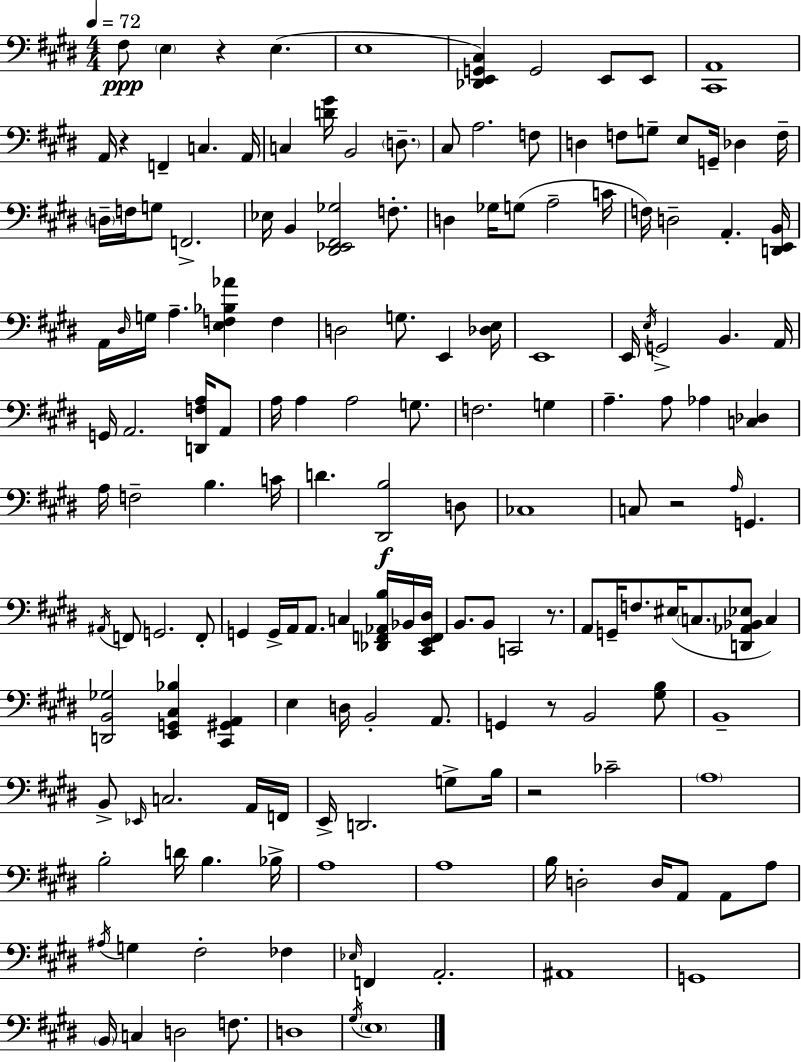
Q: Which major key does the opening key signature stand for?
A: E major